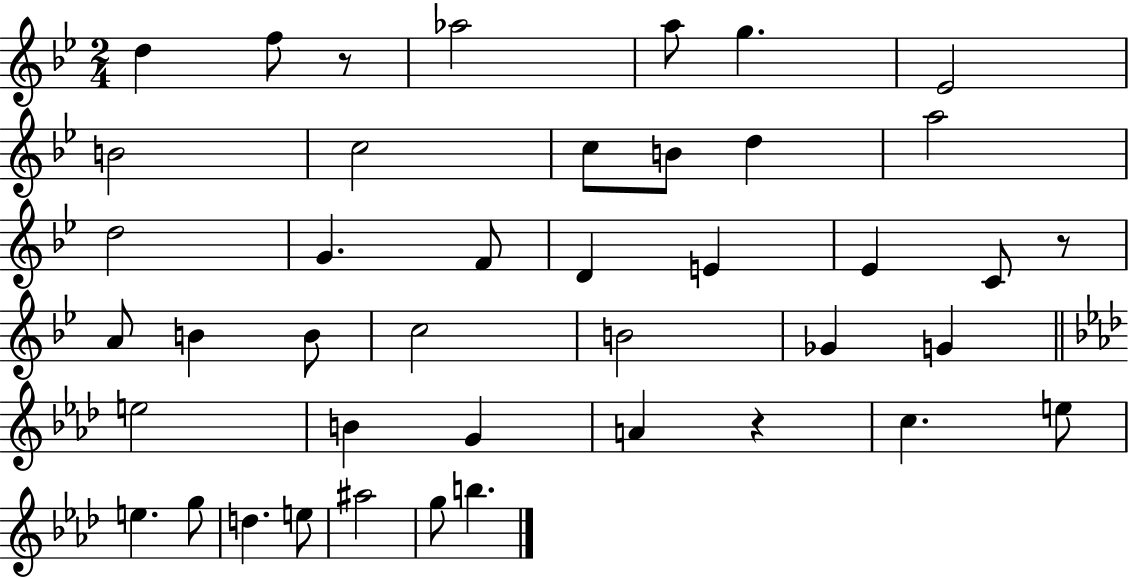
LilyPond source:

{
  \clef treble
  \numericTimeSignature
  \time 2/4
  \key bes \major
  d''4 f''8 r8 | aes''2 | a''8 g''4. | ees'2 | \break b'2 | c''2 | c''8 b'8 d''4 | a''2 | \break d''2 | g'4. f'8 | d'4 e'4 | ees'4 c'8 r8 | \break a'8 b'4 b'8 | c''2 | b'2 | ges'4 g'4 | \break \bar "||" \break \key aes \major e''2 | b'4 g'4 | a'4 r4 | c''4. e''8 | \break e''4. g''8 | d''4. e''8 | ais''2 | g''8 b''4. | \break \bar "|."
}